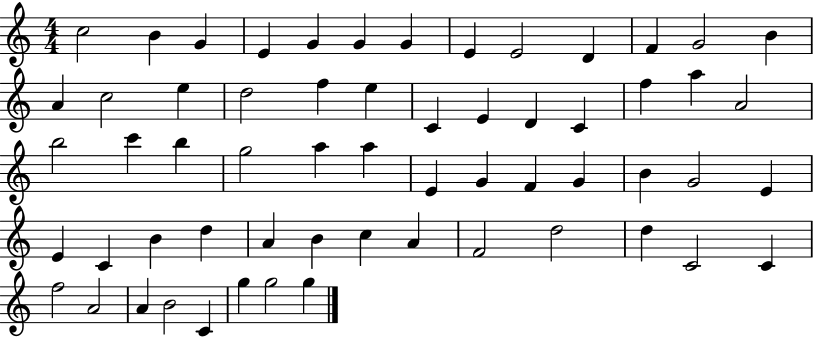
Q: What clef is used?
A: treble